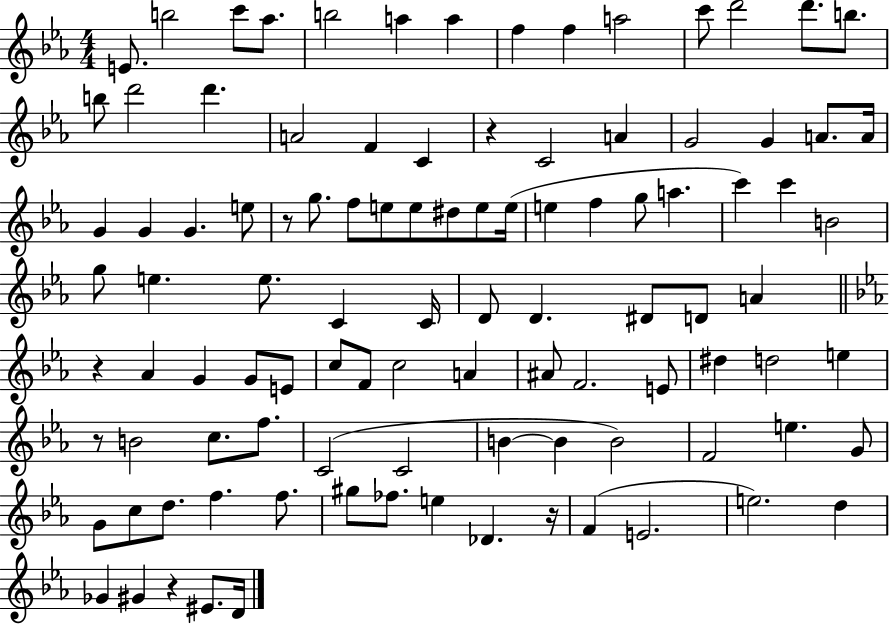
E4/e. B5/h C6/e Ab5/e. B5/h A5/q A5/q F5/q F5/q A5/h C6/e D6/h D6/e. B5/e. B5/e D6/h D6/q. A4/h F4/q C4/q R/q C4/h A4/q G4/h G4/q A4/e. A4/s G4/q G4/q G4/q. E5/e R/e G5/e. F5/e E5/e E5/e D#5/e E5/e E5/s E5/q F5/q G5/e A5/q. C6/q C6/q B4/h G5/e E5/q. E5/e. C4/q C4/s D4/e D4/q. D#4/e D4/e A4/q R/q Ab4/q G4/q G4/e E4/e C5/e F4/e C5/h A4/q A#4/e F4/h. E4/e D#5/q D5/h E5/q R/e B4/h C5/e. F5/e. C4/h C4/h B4/q B4/q B4/h F4/h E5/q. G4/e G4/e C5/e D5/e. F5/q. F5/e. G#5/e Fb5/e. E5/q Db4/q. R/s F4/q E4/h. E5/h. D5/q Gb4/q G#4/q R/q E#4/e. D4/s